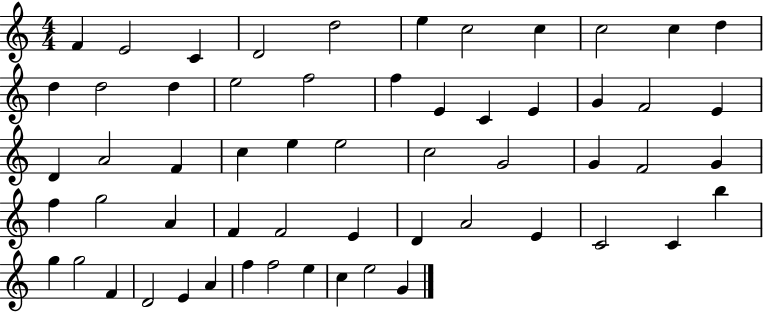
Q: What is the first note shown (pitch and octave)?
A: F4